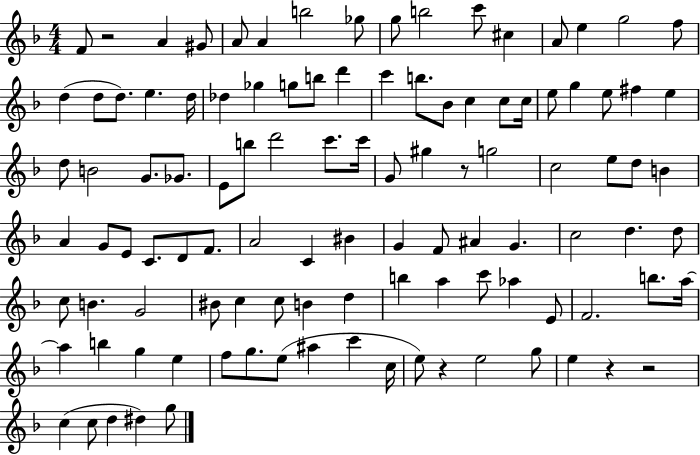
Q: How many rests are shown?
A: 5